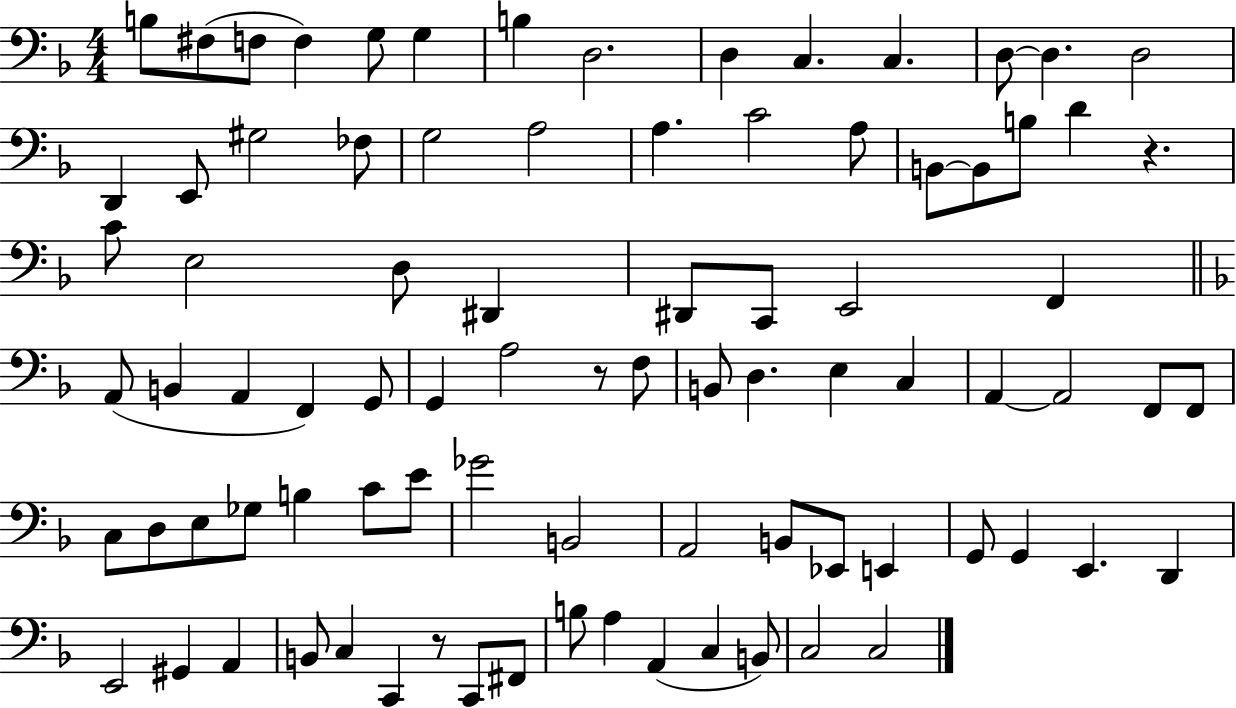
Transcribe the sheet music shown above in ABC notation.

X:1
T:
M:4/4
L:1/8
K:F clef=bass
=B, (^F, =F, =F,2) G, G,2 | =B,2 D,6 | D,2 C,3 C,3 | D,- D,3 D,4 |
D,,2 E,, ^G,4 _F, | G,4 A,4 | A,3 C4 A, | =B,,- =B,, =B, D2 z3 |
C E,4 D, ^D,,2 | ^D,, C,, E,,4 F,,2 ||
K:F clef=bass
(A,, =B,,2 A,,2 F,,2) G,, | G,,2 A,4 z F, | =B,, D,3 E,2 C,2 | A,,2- A,,4 F,, F,, |
C, D, E, _G, =B,2 C E | _G4 =B,,4 | A,,4 =B,, _E,, =E,,2 | G,, G,,2 E,,3 D,,2 |
E,,4 ^G,,2 A,,2 | =B,, C,2 C,,2 z C,, ^F,, | =B, A,2 (A,,2 C,2 =B,,) | C,4 C,4 |]